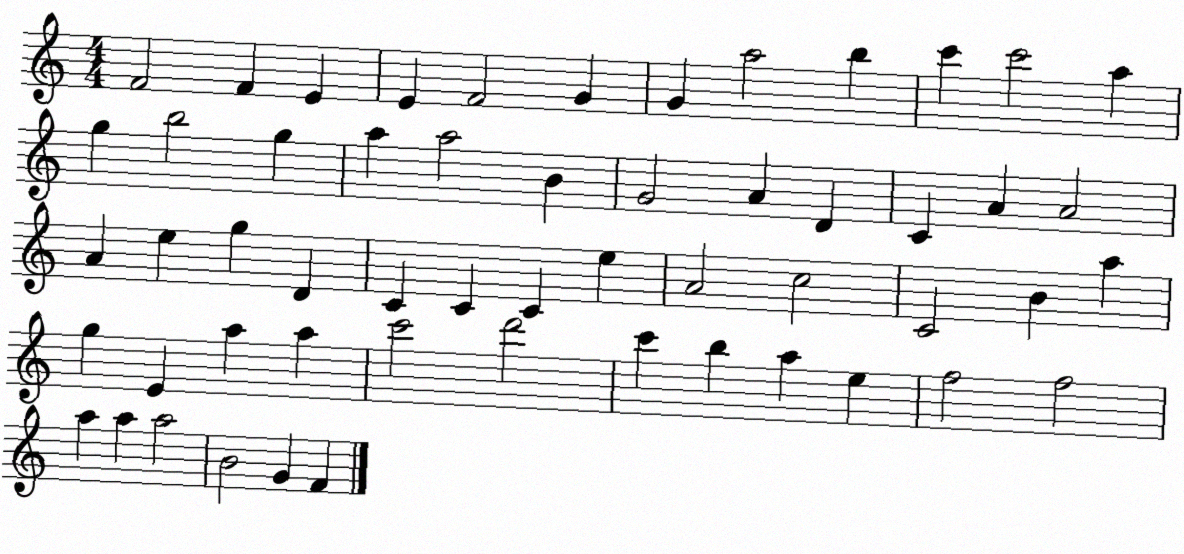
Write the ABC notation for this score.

X:1
T:
M:4/4
L:1/8
K:C
F4 F2 E2 | E2 F4 G2 | G2 a4 b2 | c'2 c'4 a2 |
g2 b4 g2 | a2 a4 B2 | G4 A2 D2 | C2 A2 A4 |
A2 e2 g2 D2 | C2 C2 C2 e2 | A4 c4 | C4 B2 a2 |
g2 E2 a2 a2 | c'4 d'4 | c'2 b2 a2 e2 | f4 f4 |
a2 a2 a4 | B4 G2 F2 |]